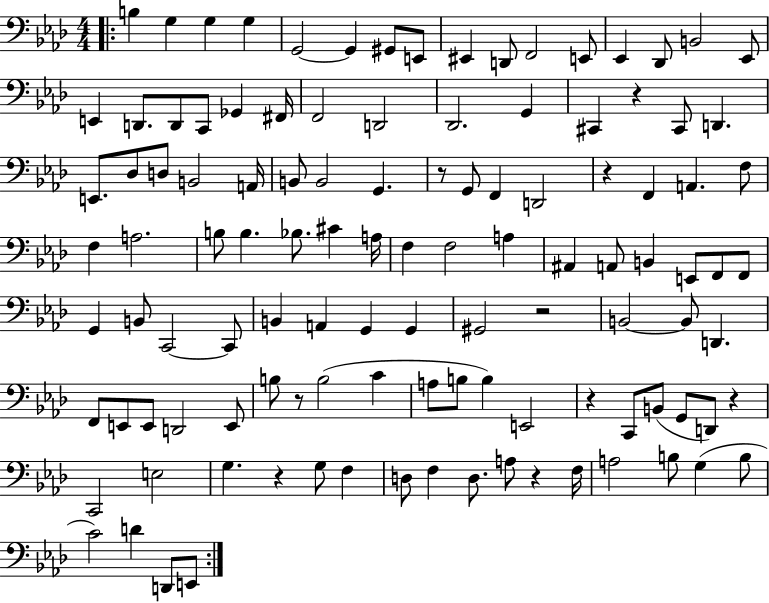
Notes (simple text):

B3/q G3/q G3/q G3/q G2/h G2/q G#2/e E2/e E#2/q D2/e F2/h E2/e Eb2/q Db2/e B2/h Eb2/e E2/q D2/e. D2/e C2/e Gb2/q F#2/s F2/h D2/h Db2/h. G2/q C#2/q R/q C#2/e D2/q. E2/e. Db3/e D3/e B2/h A2/s B2/e B2/h G2/q. R/e G2/e F2/q D2/h R/q F2/q A2/q. F3/e F3/q A3/h. B3/e B3/q. Bb3/e. C#4/q A3/s F3/q F3/h A3/q A#2/q A2/e B2/q E2/e F2/e F2/e G2/q B2/e C2/h C2/e B2/q A2/q G2/q G2/q G#2/h R/h B2/h B2/e D2/q. F2/e E2/e E2/e D2/h E2/e B3/e R/e B3/h C4/q A3/e B3/e B3/q E2/h R/q C2/e B2/e G2/e D2/e R/q C2/h E3/h G3/q. R/q G3/e F3/q D3/e F3/q D3/e. A3/e R/q F3/s A3/h B3/e G3/q B3/e C4/h D4/q D2/e E2/e